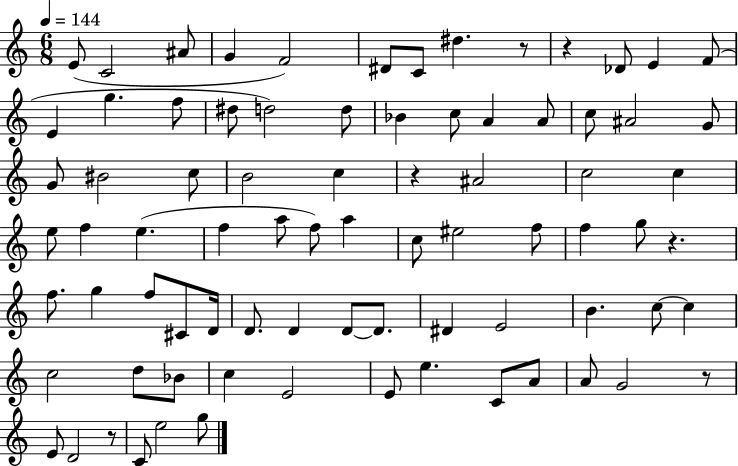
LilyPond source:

{
  \clef treble
  \numericTimeSignature
  \time 6/8
  \key c \major
  \tempo 4 = 144
  e'8( c'2 ais'8 | g'4 f'2) | dis'8 c'8 dis''4. r8 | r4 des'8 e'4 f'8( | \break e'4 g''4. f''8 | dis''8 d''2) d''8 | bes'4 c''8 a'4 a'8 | c''8 ais'2 g'8 | \break g'8 bis'2 c''8 | b'2 c''4 | r4 ais'2 | c''2 c''4 | \break e''8 f''4 e''4.( | f''4 a''8 f''8) a''4 | c''8 eis''2 f''8 | f''4 g''8 r4. | \break f''8. g''4 f''8 cis'8 d'16 | d'8. d'4 d'8~ d'8. | dis'4 e'2 | b'4. c''8~ c''4 | \break c''2 d''8 bes'8 | c''4 e'2 | e'8 e''4. c'8 a'8 | a'8 g'2 r8 | \break e'8 d'2 r8 | c'8 e''2 g''8 | \bar "|."
}